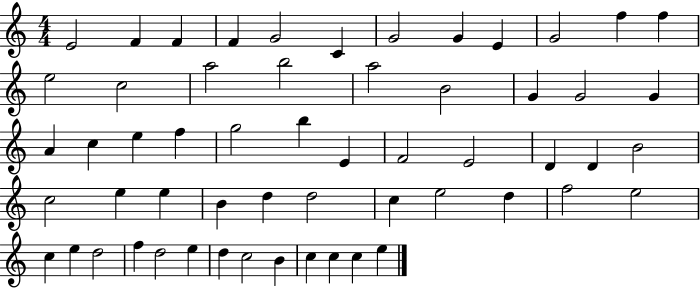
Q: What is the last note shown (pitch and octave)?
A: E5